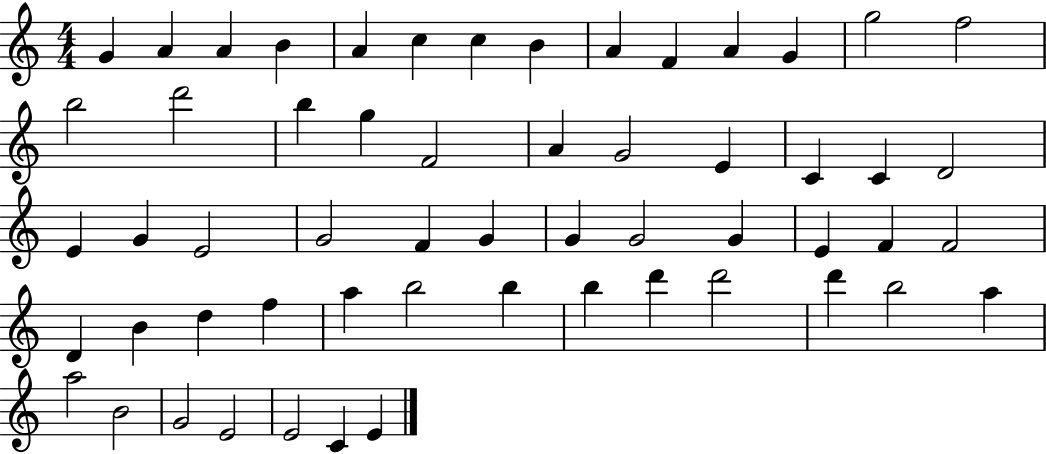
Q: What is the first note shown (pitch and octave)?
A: G4